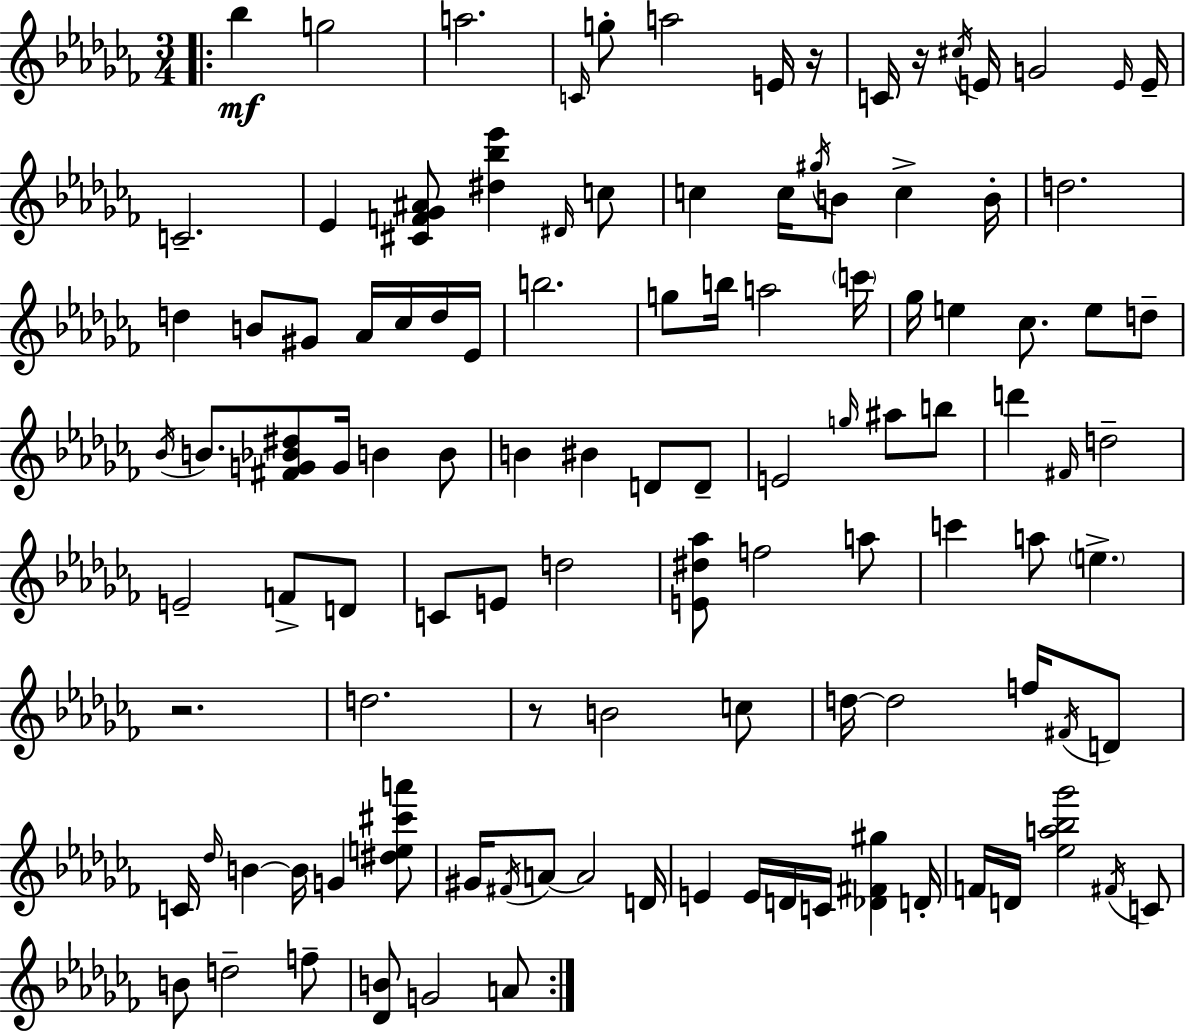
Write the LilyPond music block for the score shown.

{
  \clef treble
  \numericTimeSignature
  \time 3/4
  \key aes \minor
  \repeat volta 2 { \bar ".|:" bes''4\mf g''2 | a''2. | \grace { c'16 } g''8-. a''2 e'16 r16 | c'16 r16 \acciaccatura { cis''16 } e'16 g'2 \grace { e'16 } e'16-- | \break c'2.-- | ees'4 <cis' f' ges' ais'>8 <dis'' bes'' ees'''>4 \grace { dis'16 } c''8 | c''4 c''16 \acciaccatura { gis''16 } b'8 c''4-> b'16-. | d''2. | \break d''4 b'8 gis'8 aes'16 ces''16 d''16 ees'16 | b''2. | g''8 b''16 a''2 \parenthesize c'''16 | ges''16 e''4 ces''8. e''8 d''8-- | \break \acciaccatura { bes'16 } b'8. <fis' g' bes' dis''>8 g'16 b'4 b'8 | b'4 bis'4 d'8 d'8-- | e'2 \grace { g''16 } ais''8 b''8 | d'''4 \grace { fis'16 } d''2-- | \break e'2-- f'8-> d'8 | c'8 e'8 d''2 | <e' dis'' aes''>8 f''2 a''8 | c'''4 a''8 \parenthesize e''4.-> | \break r2. | d''2. | r8 b'2 c''8 | d''16~ d''2 f''16 \acciaccatura { fis'16 } d'8 | \break c'16 \grace { des''16 } b'4~ b'16 g'4 <dis'' e'' cis''' a'''>8 | gis'16 \acciaccatura { fis'16 } a'8~ a'2 d'16 | e'4 e'16 d'16 c'16 <des' fis' gis''>4 d'16-. | f'16 d'16 <ees'' a'' bes'' ges'''>2 \acciaccatura { fis'16 } c'8 | \break b'8 d''2-- f''8-- | <des' b'>8 g'2 a'8 | }
}